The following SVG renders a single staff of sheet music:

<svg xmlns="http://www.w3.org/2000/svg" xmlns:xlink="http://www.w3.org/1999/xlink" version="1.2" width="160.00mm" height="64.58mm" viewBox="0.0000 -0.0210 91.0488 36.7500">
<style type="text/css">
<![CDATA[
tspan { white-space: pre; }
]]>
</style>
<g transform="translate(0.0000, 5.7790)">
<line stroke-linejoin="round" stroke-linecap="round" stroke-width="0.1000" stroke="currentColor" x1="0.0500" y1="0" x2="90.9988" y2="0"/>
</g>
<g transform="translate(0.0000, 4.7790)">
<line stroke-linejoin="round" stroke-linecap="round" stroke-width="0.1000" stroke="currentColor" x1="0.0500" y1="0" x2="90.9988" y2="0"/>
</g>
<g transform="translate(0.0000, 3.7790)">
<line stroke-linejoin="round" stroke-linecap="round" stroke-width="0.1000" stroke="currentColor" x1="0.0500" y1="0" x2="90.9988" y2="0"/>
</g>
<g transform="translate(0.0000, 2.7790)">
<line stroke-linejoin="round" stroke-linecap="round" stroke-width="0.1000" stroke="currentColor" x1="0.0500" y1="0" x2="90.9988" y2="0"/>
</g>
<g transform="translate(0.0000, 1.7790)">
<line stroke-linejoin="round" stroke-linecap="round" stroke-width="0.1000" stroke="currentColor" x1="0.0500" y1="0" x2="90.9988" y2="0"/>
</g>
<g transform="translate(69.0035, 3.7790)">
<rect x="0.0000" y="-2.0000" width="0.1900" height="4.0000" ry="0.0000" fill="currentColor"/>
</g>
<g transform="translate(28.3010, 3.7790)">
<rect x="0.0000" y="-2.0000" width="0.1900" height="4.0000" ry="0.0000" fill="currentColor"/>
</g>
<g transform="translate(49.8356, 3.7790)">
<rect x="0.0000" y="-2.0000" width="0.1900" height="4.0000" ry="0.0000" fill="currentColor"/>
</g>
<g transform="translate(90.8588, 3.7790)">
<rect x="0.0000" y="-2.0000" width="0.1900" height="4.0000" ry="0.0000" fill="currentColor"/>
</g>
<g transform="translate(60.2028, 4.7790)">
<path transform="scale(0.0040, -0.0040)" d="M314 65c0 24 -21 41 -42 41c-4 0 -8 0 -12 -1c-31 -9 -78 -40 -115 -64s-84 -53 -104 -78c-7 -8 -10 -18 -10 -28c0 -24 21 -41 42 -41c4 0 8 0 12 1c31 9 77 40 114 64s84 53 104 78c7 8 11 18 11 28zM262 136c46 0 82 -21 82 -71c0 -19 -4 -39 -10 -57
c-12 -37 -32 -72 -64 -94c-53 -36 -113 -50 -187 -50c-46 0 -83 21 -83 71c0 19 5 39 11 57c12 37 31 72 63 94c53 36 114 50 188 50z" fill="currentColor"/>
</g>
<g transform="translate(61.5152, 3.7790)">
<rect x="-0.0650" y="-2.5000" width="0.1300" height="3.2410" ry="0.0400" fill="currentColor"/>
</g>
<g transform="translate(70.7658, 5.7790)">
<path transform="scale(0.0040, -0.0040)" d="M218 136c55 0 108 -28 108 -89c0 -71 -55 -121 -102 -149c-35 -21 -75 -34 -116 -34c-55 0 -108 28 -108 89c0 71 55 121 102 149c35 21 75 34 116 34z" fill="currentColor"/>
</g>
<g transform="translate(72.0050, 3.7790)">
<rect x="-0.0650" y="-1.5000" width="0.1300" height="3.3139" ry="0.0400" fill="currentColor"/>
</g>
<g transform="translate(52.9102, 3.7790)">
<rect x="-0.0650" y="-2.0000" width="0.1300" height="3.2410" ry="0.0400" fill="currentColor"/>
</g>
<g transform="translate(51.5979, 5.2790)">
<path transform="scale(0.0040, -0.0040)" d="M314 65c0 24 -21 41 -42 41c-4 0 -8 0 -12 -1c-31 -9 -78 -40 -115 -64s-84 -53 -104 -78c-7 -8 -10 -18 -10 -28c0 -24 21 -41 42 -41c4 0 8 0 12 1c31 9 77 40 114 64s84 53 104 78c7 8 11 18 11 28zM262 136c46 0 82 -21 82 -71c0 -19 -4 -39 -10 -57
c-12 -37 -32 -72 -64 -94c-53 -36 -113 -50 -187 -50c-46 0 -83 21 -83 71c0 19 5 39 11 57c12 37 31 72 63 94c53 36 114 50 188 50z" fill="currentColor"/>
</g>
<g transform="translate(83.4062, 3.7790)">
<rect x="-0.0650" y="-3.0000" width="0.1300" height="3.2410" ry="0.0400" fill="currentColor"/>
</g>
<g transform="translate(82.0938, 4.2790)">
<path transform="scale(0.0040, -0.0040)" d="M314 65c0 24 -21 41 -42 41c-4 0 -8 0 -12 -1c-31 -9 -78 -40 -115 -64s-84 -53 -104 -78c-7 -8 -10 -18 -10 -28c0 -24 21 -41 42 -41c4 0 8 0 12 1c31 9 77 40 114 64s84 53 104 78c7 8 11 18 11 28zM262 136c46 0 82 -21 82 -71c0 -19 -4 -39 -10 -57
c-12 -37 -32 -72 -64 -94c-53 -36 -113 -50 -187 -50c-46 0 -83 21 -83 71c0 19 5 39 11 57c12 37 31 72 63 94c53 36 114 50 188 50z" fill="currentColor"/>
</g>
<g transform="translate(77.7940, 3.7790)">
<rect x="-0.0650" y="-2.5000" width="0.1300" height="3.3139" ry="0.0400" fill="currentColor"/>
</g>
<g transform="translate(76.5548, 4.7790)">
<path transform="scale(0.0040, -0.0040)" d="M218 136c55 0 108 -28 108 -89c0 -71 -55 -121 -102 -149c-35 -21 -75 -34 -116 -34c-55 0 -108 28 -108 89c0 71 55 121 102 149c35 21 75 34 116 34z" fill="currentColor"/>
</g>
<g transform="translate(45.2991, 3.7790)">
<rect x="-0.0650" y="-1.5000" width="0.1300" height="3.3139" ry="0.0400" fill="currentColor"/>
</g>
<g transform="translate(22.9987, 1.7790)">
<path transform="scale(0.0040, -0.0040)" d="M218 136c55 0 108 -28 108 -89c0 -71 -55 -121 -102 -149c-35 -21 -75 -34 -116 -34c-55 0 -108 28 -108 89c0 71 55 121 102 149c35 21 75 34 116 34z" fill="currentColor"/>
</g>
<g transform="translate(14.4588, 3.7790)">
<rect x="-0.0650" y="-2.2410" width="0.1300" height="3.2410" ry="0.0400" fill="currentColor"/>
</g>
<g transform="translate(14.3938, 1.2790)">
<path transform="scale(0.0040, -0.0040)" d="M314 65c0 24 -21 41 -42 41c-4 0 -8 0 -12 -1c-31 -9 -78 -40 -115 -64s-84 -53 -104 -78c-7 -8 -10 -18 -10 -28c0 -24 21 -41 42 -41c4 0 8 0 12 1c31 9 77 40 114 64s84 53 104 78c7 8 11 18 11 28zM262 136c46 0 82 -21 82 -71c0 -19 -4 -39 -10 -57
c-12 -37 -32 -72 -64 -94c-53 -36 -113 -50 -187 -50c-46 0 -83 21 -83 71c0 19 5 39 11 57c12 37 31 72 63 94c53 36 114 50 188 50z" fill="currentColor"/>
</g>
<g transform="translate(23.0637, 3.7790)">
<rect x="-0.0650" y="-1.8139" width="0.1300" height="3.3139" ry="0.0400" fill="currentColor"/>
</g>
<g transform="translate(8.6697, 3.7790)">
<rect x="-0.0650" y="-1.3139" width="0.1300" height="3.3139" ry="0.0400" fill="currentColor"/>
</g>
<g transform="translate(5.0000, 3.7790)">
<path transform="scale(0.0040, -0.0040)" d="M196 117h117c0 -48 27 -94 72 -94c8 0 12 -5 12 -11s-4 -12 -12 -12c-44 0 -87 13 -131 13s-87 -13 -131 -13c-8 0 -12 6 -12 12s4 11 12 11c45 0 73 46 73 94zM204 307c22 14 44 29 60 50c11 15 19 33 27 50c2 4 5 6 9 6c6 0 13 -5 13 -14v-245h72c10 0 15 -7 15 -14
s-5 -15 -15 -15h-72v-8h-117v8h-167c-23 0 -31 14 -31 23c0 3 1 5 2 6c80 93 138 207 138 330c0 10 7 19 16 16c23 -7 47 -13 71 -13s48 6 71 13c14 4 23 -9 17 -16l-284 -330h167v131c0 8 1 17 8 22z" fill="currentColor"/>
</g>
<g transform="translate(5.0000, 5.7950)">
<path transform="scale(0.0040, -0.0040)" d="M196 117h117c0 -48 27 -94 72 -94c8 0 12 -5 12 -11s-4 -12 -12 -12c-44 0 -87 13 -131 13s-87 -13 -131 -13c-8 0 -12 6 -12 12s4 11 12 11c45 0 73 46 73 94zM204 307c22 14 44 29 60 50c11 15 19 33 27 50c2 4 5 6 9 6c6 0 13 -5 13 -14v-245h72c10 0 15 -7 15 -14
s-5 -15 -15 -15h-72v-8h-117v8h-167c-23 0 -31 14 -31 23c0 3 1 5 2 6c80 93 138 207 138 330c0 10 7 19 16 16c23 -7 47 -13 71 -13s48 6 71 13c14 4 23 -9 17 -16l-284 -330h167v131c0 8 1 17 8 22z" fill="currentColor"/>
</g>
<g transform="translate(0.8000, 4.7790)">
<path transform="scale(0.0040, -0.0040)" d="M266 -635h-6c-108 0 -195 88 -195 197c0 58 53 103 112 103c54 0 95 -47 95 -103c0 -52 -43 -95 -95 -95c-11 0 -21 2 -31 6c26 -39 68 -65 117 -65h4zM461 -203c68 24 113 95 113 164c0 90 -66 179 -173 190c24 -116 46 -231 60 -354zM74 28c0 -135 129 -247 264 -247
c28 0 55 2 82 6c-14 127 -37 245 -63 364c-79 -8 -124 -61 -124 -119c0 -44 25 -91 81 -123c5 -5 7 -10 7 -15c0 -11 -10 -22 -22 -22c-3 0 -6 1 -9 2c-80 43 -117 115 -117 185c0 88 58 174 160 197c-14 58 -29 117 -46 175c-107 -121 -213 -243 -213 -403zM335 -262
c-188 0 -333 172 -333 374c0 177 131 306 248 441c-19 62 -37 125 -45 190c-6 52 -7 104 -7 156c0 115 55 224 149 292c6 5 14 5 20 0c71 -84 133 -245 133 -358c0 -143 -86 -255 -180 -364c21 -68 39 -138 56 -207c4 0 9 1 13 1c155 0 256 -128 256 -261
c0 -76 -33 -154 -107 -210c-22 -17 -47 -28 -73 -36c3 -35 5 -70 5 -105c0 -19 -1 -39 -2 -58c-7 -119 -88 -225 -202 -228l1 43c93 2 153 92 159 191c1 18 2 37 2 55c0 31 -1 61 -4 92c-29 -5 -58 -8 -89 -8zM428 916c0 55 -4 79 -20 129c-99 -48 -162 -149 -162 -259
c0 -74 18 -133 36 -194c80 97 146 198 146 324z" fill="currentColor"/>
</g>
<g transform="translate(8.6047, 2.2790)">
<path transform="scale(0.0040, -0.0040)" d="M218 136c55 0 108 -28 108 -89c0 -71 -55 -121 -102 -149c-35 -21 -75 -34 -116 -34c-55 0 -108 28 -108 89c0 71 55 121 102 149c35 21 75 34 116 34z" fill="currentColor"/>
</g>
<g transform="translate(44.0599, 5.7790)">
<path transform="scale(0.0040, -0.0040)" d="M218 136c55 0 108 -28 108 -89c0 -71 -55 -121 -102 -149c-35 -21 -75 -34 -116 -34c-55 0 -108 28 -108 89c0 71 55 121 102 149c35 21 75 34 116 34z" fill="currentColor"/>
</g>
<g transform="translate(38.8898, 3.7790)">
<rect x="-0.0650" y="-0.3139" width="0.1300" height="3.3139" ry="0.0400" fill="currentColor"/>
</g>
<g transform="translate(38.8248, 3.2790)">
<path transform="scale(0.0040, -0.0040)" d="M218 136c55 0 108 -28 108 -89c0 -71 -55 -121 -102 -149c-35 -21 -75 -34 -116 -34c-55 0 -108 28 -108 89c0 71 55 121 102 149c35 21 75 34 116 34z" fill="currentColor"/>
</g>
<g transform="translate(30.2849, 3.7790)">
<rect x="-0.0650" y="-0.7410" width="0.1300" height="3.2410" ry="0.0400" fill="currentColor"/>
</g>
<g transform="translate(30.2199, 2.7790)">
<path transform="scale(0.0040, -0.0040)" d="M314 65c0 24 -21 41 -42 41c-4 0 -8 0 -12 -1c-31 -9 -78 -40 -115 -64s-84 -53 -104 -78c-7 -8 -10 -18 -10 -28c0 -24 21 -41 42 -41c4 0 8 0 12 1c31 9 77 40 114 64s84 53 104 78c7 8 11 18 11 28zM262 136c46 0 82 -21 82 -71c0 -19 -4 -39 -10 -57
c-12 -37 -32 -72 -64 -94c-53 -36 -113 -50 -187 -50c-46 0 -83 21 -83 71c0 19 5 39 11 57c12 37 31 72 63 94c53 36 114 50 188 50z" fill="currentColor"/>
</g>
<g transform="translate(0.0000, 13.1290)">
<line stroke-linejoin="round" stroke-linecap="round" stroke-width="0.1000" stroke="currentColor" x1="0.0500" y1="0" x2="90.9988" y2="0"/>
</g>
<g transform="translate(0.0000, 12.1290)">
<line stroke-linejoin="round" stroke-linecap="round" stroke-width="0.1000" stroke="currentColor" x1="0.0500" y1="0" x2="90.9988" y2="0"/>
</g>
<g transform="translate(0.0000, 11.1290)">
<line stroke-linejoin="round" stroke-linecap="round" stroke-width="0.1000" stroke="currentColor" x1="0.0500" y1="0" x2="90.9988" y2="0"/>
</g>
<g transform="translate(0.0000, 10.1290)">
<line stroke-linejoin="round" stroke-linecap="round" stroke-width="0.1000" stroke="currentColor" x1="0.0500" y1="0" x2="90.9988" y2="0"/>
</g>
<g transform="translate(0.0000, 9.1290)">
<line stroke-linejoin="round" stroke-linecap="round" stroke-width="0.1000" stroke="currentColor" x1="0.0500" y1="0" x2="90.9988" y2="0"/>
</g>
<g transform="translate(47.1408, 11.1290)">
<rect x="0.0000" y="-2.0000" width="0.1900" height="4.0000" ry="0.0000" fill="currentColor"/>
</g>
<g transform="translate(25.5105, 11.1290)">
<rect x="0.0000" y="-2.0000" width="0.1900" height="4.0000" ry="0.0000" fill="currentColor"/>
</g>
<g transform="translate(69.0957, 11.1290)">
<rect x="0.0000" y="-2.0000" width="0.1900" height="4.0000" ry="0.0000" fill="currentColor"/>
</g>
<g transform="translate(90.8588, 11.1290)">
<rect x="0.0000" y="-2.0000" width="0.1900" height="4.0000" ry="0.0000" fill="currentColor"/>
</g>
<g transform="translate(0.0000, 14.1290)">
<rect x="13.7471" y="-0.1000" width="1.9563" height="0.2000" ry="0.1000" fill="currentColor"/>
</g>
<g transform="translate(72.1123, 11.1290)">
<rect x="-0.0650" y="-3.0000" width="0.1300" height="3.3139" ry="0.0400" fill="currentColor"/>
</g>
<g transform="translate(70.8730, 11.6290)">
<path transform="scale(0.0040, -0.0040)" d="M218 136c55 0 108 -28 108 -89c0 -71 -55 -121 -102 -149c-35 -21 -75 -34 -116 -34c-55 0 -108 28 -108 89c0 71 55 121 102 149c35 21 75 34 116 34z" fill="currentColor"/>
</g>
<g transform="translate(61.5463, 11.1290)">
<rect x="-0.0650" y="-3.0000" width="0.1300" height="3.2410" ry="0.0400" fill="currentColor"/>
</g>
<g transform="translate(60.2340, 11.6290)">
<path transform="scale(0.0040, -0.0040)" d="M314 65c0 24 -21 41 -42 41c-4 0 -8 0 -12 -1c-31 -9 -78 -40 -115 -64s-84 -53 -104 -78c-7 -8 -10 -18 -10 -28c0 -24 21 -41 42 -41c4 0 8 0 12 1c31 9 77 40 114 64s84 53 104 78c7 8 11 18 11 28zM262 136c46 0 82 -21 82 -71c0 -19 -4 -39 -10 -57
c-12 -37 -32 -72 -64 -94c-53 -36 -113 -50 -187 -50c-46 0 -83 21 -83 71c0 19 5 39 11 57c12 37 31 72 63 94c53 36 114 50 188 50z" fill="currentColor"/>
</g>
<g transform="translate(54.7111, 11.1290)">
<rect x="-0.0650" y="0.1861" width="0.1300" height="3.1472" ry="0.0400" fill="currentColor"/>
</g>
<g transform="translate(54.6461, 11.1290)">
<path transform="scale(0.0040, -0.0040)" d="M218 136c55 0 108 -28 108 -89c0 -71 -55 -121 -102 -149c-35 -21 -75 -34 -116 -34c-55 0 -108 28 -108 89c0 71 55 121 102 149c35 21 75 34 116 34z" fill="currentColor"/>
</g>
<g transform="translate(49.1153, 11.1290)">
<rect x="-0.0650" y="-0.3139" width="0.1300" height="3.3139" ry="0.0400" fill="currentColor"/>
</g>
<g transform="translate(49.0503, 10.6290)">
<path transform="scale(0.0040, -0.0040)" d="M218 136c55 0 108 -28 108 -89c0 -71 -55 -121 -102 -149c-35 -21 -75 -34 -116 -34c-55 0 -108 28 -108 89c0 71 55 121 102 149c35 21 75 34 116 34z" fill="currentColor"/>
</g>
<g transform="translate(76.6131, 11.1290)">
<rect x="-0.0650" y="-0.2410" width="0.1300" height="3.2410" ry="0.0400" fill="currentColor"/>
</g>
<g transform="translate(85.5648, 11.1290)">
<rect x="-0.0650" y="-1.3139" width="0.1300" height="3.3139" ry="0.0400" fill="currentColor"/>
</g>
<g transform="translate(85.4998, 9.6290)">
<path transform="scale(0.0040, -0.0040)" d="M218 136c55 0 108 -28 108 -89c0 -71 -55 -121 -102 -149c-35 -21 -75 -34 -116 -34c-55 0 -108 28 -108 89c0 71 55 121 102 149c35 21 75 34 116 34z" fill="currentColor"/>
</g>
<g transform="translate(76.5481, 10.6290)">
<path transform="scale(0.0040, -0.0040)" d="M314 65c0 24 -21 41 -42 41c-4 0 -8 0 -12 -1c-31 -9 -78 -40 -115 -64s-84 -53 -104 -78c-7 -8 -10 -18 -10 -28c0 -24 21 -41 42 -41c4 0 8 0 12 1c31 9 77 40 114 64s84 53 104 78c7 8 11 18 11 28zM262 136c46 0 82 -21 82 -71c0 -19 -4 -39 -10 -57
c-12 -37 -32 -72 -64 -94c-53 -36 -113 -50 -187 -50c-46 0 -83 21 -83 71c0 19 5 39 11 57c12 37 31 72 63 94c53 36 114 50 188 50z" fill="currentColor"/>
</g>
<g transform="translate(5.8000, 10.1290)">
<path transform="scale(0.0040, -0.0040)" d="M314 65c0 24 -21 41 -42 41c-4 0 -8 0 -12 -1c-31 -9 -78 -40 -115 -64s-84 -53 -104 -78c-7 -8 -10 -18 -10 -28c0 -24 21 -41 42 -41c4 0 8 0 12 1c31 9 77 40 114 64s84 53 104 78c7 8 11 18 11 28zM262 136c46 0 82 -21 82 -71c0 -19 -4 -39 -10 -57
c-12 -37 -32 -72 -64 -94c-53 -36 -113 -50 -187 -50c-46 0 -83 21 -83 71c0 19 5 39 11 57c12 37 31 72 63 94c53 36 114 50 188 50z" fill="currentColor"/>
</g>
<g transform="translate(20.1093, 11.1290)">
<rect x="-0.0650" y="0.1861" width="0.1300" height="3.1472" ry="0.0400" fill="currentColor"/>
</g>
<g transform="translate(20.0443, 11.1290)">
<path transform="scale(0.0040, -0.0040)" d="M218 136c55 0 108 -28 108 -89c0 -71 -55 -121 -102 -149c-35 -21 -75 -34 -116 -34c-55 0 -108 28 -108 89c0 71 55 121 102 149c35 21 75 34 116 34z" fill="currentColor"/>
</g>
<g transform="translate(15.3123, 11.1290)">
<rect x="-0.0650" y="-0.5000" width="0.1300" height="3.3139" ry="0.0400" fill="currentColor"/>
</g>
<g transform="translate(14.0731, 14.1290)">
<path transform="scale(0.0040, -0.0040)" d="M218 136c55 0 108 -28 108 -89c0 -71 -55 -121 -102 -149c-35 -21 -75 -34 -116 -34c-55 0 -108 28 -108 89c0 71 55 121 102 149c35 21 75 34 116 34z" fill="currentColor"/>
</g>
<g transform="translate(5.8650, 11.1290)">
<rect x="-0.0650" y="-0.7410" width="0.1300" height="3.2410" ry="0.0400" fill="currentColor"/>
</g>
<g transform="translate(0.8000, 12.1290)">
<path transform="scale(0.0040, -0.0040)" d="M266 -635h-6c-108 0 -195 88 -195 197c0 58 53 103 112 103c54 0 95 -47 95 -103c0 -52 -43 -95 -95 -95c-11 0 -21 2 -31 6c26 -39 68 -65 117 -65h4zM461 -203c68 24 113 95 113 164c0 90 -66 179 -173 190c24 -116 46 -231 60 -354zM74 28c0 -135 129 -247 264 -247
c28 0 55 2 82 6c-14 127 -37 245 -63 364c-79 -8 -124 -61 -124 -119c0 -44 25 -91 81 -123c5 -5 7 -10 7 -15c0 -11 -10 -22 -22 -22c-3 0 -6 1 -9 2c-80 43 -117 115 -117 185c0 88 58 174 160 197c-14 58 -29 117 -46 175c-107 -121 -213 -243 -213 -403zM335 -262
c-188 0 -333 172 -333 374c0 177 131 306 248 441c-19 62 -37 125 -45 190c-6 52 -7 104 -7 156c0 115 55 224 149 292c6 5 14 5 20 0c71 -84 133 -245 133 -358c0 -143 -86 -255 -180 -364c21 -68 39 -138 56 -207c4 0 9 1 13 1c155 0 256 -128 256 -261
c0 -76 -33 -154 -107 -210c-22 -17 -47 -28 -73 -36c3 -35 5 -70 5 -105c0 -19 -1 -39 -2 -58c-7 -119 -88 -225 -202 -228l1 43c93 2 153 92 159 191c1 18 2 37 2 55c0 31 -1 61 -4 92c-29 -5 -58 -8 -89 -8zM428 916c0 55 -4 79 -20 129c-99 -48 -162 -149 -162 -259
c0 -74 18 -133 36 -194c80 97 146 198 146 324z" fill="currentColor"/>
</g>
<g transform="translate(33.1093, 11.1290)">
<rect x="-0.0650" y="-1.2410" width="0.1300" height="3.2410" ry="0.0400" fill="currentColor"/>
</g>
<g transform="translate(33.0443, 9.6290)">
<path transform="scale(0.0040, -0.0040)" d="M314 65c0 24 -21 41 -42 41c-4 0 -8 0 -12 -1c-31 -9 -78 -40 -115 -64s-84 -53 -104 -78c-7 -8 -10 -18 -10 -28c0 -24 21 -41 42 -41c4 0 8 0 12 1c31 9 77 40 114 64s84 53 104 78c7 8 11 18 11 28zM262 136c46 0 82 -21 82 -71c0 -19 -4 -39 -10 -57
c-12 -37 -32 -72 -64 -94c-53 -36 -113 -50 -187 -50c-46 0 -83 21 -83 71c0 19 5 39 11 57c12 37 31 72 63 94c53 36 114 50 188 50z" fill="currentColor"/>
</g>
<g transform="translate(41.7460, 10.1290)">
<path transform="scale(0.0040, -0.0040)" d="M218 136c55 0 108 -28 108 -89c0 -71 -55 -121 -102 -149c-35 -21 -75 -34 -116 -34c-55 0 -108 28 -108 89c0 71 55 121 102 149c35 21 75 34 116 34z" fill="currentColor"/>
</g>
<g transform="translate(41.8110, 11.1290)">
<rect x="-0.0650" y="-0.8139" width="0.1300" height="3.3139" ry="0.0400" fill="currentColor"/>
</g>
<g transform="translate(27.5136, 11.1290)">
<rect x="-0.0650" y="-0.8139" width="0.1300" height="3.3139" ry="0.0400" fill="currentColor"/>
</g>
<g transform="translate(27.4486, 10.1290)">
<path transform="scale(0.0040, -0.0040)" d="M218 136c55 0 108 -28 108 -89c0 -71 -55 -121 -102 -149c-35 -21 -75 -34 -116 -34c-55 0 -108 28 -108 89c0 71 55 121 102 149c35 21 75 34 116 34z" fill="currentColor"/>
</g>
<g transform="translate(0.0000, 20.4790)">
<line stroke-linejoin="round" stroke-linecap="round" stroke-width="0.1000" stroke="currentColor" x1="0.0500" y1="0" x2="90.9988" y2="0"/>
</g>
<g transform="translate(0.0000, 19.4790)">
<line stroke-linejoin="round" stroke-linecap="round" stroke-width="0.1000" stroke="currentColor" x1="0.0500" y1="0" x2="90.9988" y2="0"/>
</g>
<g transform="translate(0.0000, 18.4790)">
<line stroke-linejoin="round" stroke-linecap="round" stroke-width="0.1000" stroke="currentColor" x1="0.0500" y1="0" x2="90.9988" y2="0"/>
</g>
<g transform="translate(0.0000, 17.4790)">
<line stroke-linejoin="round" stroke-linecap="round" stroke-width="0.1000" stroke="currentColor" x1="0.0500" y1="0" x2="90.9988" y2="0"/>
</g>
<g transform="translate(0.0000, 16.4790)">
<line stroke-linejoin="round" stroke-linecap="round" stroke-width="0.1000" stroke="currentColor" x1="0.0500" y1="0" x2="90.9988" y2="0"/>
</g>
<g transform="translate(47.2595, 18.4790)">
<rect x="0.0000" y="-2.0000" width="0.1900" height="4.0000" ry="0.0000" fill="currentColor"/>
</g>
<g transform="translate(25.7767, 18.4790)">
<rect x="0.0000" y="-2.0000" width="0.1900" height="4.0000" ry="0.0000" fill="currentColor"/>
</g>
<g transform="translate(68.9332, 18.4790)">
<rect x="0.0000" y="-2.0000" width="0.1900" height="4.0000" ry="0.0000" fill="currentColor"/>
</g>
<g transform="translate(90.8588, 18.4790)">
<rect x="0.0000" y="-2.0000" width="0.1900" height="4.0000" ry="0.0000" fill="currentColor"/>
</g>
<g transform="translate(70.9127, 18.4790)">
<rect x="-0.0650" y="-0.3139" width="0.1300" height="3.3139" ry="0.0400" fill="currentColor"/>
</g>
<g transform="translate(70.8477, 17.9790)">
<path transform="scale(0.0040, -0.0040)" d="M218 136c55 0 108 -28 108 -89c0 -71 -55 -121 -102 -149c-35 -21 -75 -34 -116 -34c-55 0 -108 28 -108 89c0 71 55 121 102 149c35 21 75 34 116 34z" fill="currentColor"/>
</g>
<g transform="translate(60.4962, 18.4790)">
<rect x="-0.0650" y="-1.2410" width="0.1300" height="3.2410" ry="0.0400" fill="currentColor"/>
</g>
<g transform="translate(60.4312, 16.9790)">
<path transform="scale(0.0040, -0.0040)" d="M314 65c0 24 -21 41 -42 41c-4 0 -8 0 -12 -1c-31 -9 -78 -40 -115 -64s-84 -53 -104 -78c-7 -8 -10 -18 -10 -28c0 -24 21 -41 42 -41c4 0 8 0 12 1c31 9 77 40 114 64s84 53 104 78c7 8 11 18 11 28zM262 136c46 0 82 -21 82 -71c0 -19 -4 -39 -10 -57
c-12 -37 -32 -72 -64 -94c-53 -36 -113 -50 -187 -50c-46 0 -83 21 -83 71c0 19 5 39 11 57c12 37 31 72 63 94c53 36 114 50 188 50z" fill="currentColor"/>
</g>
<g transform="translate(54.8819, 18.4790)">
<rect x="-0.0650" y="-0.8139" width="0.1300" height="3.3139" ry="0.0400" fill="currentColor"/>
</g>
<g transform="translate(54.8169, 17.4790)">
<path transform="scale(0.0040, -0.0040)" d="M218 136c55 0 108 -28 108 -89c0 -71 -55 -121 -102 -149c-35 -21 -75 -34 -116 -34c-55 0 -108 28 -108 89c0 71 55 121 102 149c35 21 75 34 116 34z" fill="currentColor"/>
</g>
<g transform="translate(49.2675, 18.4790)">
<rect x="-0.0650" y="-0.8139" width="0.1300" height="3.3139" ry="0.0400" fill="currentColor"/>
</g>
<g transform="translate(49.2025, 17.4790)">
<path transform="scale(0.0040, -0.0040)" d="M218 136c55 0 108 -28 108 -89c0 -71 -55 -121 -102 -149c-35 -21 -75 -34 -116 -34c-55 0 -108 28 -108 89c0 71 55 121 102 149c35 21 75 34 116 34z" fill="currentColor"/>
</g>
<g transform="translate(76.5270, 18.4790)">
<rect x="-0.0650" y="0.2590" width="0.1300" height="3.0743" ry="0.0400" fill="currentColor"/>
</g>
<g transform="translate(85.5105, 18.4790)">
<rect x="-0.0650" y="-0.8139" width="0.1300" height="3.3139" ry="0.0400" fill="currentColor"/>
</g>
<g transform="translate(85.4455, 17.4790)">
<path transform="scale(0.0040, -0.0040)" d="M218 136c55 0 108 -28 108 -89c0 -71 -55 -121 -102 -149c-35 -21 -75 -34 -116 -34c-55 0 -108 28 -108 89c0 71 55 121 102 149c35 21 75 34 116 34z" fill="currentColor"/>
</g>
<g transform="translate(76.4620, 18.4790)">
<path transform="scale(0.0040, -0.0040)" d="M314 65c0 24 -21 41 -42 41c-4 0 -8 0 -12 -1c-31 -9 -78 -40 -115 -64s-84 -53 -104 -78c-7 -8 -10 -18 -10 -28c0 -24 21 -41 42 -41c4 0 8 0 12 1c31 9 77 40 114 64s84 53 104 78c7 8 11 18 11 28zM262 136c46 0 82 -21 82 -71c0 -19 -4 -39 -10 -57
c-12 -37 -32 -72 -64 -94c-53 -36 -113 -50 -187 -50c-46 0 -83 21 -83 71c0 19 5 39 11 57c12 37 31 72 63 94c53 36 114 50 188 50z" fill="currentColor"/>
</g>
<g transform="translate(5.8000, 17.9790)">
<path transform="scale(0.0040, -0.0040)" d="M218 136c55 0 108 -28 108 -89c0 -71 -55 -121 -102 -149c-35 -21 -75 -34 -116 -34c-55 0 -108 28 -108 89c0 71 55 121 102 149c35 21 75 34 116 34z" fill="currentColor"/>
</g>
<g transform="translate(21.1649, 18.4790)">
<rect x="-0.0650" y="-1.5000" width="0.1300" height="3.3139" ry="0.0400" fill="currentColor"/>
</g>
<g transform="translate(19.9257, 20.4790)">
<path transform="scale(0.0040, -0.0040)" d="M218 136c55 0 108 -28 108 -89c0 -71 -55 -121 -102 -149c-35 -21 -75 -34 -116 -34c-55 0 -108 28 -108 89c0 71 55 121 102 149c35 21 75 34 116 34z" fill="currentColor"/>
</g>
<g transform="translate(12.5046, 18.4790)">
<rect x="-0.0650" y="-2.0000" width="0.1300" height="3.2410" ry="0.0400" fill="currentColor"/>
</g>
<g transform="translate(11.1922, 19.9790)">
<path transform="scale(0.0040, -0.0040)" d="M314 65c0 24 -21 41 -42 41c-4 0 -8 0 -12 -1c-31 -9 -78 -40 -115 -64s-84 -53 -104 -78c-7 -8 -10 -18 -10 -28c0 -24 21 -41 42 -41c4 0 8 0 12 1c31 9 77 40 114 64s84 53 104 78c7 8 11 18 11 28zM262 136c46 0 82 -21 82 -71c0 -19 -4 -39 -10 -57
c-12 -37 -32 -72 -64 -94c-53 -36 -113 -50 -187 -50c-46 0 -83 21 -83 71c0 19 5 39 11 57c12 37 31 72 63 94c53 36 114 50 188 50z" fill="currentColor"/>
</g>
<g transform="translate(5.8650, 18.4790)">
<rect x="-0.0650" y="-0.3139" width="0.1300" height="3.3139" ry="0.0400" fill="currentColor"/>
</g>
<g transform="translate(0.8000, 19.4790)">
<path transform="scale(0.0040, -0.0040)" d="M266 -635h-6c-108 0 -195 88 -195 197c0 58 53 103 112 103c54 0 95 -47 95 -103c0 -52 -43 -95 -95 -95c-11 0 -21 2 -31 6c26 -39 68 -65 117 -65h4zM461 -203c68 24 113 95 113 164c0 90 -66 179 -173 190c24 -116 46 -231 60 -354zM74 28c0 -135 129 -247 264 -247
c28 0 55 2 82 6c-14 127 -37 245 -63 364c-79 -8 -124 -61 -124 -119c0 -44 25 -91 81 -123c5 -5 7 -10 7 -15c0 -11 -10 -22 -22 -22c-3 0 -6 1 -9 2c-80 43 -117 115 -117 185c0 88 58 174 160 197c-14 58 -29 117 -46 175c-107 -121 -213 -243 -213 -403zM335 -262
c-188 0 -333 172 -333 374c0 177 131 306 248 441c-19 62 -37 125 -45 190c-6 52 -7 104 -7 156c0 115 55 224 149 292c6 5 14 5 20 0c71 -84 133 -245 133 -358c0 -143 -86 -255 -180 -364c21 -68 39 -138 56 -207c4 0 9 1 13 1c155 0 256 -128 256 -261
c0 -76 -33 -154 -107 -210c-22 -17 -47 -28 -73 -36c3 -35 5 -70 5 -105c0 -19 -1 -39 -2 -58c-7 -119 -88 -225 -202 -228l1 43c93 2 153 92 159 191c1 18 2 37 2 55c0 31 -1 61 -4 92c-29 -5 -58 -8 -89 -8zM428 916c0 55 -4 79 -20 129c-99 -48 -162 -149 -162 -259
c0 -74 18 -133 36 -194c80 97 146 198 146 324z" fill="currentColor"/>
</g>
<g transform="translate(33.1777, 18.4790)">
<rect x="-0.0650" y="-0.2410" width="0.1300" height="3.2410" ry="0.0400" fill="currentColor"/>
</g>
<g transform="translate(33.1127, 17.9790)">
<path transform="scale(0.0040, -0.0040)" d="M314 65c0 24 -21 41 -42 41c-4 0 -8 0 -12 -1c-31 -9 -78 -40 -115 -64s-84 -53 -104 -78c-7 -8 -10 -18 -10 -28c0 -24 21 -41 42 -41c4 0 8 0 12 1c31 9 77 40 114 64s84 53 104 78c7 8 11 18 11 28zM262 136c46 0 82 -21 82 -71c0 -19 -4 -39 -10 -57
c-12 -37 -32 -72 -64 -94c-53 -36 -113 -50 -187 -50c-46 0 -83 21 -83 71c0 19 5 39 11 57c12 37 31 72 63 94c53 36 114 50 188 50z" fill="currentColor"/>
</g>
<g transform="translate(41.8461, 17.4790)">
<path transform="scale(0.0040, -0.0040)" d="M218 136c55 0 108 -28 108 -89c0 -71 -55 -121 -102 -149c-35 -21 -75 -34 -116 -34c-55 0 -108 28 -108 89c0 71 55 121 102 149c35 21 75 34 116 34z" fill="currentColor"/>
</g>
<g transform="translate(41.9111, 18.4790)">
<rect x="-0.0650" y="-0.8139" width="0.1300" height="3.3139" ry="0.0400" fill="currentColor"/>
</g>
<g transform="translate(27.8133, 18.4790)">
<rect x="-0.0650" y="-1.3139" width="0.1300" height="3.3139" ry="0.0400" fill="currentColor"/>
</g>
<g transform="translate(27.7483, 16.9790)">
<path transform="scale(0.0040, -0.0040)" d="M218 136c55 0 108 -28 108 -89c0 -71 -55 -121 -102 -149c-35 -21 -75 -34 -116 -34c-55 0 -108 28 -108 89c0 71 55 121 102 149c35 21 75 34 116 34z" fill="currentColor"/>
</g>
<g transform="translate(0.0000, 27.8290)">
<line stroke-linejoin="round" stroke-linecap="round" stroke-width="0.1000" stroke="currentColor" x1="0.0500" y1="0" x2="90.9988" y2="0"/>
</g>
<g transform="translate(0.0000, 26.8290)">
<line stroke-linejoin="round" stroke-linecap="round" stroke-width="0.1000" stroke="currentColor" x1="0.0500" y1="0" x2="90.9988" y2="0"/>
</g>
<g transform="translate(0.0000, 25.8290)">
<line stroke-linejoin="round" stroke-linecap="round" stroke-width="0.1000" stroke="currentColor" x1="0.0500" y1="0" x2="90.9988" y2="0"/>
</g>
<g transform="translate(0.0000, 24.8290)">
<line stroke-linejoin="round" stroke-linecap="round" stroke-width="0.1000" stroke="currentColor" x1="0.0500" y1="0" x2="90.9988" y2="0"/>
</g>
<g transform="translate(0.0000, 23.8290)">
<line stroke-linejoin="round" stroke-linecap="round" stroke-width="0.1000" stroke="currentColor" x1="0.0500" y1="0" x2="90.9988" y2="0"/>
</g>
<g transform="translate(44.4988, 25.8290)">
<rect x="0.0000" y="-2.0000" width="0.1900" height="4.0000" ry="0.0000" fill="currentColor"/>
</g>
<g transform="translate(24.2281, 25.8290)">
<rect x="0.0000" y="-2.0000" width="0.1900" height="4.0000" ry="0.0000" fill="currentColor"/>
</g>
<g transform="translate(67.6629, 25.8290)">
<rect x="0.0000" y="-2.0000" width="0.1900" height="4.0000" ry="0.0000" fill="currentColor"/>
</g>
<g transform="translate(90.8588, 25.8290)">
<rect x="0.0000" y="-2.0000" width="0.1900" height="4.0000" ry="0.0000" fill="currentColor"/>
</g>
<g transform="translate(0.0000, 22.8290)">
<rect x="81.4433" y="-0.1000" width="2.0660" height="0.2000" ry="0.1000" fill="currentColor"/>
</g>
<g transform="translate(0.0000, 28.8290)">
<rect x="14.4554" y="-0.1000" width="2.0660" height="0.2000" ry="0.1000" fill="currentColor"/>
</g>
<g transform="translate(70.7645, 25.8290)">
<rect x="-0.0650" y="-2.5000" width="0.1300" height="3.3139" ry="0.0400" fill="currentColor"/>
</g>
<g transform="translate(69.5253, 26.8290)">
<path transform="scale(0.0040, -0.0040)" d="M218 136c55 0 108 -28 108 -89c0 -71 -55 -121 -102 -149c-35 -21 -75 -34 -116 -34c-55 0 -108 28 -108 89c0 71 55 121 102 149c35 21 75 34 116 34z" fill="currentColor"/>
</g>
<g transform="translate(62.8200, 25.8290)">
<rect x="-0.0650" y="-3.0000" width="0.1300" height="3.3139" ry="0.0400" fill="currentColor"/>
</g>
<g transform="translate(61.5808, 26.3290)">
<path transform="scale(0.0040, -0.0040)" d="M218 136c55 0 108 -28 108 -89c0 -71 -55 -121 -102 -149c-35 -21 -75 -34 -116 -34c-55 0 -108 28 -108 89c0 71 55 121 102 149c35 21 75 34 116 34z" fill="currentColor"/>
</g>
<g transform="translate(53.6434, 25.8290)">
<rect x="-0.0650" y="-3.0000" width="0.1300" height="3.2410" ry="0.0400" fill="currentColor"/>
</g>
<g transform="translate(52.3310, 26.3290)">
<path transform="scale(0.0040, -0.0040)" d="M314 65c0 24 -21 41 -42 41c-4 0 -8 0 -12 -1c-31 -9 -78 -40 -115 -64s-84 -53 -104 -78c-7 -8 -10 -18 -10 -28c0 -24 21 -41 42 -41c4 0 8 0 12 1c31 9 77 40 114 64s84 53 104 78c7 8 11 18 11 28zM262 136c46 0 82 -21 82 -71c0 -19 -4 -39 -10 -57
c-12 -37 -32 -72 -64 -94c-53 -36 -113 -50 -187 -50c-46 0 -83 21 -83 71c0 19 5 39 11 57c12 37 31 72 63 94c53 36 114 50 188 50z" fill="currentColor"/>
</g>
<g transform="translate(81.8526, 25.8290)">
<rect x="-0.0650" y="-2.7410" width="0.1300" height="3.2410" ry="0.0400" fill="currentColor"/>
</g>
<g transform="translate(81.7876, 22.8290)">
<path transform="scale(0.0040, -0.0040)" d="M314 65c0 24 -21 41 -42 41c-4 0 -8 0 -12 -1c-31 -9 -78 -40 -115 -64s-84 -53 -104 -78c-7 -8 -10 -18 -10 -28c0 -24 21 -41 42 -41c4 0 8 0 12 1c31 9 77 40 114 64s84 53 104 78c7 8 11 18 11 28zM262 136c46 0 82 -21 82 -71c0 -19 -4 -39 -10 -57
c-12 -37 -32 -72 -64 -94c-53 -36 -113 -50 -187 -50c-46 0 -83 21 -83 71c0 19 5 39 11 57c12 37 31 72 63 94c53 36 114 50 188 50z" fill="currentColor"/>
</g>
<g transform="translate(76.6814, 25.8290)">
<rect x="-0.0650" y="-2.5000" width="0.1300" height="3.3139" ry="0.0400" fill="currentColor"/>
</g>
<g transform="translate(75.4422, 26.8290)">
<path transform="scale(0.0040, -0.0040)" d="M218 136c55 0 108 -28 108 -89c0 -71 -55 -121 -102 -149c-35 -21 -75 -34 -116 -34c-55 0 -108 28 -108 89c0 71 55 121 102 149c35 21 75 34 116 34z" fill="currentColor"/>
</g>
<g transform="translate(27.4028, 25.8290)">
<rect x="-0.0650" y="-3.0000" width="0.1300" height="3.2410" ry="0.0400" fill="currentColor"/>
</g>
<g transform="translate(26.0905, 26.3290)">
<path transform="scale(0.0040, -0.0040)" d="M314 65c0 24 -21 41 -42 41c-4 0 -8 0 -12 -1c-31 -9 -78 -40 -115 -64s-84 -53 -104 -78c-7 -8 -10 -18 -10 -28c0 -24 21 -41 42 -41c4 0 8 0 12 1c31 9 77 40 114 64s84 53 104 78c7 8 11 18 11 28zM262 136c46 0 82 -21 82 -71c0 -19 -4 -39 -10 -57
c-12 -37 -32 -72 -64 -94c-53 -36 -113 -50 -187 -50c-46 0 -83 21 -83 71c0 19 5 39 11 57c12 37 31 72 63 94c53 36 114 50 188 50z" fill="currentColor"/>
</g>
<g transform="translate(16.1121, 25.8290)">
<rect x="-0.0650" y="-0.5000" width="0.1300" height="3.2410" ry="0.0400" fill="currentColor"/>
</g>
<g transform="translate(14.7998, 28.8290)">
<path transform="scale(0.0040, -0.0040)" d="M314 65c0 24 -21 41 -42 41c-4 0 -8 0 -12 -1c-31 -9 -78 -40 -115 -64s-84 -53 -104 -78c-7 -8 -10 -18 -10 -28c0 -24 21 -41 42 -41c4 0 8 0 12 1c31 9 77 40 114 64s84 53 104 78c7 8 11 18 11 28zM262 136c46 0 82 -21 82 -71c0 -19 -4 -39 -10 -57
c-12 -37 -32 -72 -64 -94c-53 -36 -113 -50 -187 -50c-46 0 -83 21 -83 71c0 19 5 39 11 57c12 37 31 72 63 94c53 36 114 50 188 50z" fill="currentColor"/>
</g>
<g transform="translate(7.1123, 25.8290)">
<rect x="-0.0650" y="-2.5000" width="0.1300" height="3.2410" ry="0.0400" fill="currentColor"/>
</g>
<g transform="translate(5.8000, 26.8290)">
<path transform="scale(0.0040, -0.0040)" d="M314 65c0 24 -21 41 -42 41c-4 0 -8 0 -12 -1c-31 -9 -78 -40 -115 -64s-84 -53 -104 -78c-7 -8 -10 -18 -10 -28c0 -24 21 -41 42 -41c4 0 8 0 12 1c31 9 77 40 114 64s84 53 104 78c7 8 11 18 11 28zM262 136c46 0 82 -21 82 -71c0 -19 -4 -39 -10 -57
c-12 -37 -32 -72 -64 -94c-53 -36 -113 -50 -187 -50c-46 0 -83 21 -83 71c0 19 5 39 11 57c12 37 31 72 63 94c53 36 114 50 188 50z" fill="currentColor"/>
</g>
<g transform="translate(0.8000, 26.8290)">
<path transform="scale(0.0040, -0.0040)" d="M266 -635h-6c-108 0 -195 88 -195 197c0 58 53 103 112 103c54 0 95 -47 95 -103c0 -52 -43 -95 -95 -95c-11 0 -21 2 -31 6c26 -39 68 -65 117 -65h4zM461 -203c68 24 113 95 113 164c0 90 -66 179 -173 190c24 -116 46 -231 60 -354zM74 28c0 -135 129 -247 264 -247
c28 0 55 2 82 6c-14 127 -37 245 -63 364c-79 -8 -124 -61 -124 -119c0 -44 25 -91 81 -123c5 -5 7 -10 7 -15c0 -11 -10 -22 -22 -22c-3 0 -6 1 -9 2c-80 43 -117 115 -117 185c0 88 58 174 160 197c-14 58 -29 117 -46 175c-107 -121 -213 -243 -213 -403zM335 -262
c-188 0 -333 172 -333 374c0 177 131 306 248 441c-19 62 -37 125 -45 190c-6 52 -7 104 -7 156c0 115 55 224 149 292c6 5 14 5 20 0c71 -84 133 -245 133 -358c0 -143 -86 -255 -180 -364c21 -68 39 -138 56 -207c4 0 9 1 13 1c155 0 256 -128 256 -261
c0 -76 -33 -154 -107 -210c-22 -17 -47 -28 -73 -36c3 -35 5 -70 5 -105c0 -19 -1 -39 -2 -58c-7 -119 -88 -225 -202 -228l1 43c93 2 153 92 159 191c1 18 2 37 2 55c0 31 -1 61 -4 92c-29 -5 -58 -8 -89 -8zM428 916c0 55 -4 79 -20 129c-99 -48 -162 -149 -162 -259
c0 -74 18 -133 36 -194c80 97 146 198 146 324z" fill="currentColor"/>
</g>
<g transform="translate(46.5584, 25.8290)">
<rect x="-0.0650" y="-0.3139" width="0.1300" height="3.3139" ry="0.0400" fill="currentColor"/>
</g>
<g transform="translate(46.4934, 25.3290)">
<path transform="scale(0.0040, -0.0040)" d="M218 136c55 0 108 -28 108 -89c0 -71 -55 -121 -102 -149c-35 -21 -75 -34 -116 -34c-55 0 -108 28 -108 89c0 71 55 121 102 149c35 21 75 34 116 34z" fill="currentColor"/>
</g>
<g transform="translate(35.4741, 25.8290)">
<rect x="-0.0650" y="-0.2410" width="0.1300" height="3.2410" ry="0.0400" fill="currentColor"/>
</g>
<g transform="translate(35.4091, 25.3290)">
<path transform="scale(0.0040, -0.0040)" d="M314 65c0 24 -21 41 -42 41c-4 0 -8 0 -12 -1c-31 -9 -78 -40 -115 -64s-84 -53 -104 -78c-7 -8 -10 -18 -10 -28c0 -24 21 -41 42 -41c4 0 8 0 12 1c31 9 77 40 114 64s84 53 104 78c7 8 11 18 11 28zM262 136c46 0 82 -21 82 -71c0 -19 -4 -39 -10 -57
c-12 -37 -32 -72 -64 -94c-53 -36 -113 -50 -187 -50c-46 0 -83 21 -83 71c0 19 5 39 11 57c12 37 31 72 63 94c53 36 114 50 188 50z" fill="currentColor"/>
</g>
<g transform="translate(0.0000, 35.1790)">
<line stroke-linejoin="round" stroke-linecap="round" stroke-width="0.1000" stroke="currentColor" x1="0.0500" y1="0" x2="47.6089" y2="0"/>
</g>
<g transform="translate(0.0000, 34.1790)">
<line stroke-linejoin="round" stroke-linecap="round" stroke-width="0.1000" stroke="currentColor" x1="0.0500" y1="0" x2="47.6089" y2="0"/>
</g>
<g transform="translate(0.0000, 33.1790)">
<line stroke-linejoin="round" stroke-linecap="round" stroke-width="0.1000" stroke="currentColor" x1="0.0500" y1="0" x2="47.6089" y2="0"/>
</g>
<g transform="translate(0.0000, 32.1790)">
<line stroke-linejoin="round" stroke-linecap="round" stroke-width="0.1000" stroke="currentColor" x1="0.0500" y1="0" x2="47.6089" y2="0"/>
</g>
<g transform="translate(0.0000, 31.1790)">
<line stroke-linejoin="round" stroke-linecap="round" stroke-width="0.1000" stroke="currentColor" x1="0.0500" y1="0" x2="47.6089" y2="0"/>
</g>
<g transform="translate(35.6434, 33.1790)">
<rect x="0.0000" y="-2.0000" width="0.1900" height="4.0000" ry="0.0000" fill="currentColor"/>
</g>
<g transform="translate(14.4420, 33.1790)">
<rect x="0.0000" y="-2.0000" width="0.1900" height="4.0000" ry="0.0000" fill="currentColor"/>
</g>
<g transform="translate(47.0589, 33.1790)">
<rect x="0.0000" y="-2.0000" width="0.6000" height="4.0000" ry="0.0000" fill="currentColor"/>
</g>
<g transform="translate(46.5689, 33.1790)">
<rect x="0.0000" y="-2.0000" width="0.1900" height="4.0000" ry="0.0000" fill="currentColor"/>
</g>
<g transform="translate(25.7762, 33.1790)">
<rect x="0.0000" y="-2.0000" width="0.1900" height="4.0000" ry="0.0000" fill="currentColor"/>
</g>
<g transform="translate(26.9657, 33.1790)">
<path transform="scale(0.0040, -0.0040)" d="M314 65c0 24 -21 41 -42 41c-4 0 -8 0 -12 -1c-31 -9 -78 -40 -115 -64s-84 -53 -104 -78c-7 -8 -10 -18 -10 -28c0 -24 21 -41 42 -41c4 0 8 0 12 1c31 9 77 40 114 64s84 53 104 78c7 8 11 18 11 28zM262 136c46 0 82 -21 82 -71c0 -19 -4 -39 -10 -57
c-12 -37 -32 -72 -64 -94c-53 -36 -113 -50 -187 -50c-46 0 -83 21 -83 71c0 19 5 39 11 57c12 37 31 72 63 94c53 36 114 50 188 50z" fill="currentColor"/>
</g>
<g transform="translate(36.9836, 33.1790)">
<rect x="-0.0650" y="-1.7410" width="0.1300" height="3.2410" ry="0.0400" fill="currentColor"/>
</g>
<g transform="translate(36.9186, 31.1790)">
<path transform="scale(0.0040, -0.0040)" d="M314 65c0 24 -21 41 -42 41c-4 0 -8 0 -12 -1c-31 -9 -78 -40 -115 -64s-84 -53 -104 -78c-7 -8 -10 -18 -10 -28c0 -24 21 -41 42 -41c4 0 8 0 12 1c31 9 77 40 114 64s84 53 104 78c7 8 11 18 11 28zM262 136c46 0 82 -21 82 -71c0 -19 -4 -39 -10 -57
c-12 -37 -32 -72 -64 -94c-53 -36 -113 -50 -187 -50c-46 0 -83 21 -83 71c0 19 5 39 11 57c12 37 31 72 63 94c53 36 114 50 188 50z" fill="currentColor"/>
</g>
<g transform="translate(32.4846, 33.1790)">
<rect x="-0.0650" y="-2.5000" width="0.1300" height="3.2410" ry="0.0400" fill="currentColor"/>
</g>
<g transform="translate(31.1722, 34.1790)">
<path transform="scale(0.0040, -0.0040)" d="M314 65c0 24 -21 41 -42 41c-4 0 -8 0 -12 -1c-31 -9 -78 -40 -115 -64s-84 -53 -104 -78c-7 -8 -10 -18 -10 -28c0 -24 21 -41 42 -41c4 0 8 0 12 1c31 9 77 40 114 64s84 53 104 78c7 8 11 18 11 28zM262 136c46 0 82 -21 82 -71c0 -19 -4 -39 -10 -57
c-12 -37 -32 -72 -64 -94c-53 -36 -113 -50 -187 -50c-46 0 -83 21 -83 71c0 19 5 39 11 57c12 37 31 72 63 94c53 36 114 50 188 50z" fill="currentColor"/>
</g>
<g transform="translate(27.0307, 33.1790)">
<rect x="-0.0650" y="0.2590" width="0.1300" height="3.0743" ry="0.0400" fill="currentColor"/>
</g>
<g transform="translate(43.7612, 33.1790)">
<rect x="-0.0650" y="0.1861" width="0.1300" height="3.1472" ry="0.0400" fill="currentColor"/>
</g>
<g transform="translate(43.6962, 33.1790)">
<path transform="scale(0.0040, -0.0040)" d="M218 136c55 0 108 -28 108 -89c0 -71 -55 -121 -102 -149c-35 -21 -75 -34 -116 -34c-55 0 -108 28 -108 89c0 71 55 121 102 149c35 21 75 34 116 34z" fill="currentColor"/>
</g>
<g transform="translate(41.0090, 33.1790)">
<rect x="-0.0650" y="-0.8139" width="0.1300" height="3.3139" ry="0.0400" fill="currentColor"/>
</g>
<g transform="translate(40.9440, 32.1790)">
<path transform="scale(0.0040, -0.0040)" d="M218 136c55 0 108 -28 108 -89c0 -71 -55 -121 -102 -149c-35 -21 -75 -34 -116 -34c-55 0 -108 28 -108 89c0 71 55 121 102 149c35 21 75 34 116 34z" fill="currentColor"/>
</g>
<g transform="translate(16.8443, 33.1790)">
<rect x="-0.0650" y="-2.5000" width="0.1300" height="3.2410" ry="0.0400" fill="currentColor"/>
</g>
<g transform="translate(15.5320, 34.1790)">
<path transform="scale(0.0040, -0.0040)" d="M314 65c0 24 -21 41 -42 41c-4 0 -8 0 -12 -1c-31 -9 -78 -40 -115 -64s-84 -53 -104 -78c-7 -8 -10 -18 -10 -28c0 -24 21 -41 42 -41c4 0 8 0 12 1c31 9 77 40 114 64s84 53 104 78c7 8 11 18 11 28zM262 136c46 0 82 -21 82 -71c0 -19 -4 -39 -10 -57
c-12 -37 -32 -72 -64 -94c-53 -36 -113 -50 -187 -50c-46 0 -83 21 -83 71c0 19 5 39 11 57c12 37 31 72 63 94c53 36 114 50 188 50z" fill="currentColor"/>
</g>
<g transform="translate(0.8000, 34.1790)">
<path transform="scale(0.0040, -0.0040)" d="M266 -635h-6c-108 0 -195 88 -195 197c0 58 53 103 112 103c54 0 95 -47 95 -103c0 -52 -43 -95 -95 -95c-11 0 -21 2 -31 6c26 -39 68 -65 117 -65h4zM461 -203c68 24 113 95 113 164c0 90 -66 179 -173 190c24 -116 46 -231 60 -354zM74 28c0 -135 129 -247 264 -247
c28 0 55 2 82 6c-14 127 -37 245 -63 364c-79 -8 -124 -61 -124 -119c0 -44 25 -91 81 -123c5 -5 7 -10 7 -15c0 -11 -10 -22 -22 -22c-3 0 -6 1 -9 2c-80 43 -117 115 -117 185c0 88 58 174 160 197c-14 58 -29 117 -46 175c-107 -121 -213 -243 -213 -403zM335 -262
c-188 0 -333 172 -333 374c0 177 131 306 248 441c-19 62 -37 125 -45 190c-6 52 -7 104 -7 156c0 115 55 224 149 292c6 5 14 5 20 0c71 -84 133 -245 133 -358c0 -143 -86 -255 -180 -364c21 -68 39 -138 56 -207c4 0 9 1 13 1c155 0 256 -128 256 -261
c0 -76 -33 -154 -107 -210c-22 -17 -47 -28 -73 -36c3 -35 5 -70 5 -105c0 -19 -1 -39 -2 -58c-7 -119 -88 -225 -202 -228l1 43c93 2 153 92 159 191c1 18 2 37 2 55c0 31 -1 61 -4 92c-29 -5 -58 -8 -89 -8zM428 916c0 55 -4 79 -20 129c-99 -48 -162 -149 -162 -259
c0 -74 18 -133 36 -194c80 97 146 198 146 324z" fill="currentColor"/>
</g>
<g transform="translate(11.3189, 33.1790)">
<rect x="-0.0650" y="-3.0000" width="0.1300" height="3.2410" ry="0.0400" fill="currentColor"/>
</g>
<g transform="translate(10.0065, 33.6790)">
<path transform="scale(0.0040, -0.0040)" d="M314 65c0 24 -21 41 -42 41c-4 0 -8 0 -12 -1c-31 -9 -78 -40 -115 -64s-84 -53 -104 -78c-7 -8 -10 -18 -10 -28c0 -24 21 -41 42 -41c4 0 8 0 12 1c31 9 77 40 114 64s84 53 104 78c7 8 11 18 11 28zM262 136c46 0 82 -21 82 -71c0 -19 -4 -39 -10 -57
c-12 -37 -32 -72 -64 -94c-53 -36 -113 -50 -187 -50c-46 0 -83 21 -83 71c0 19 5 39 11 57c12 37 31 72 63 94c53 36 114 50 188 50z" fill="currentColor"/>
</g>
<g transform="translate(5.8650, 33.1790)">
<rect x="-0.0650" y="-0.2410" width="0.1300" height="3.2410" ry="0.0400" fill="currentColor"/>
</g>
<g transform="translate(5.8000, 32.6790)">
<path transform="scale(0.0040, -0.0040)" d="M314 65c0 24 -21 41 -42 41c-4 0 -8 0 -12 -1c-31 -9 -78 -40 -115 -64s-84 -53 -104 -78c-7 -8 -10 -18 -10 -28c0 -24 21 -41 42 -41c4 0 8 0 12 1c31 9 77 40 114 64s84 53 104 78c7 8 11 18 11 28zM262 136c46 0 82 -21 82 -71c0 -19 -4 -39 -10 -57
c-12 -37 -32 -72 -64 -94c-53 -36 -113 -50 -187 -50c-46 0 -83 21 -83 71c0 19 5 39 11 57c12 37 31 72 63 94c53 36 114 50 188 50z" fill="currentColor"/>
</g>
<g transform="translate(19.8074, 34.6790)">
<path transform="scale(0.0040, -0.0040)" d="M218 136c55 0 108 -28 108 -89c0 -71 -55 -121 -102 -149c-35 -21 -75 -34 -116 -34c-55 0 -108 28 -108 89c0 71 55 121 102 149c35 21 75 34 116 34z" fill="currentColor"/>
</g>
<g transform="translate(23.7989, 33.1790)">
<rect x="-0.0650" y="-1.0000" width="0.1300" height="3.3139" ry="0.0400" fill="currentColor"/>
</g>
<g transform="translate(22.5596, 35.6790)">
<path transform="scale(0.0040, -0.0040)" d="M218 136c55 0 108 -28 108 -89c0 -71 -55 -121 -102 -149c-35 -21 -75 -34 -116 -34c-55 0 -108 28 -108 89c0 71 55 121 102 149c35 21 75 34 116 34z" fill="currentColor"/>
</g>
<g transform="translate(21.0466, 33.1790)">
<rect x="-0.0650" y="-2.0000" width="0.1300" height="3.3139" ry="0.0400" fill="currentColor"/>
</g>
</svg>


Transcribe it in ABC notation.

X:1
T:
M:4/4
L:1/8
K:C
e2 g4 f2 | d4 c2 E2 | F4 G4 | E2 G2 A4 |
d4 C2 B2 | d2 e4 d2 | c2 B2 A4 | A2 c4 e2 |
c2 F4 E2 | e2 c4 d2 | d2 d2 e4 | c2 B4 d2 |
G4 C4 | A4 c4 | c2 A4 A2 | G2 G2 a4 |
c4 A4 | G4 F2 D2 | B4 G4 | f4 d2 B2 |]